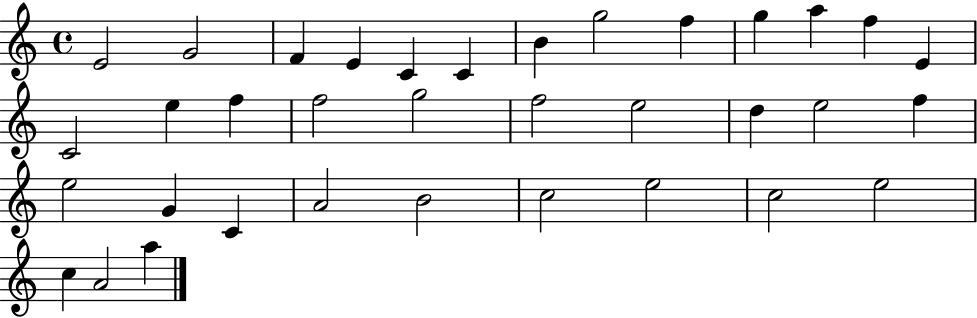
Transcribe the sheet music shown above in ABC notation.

X:1
T:
M:C
L:1/8
K:C
E4 G4 | F2 E2 C2 C2 | B2 g4 f2 | g2 a2 f2 E2 |
C4 e2 f2 | f4 g4 | f4 e4 | d2 e4 f2 |
e4 G2 C2 | A4 B4 | c4 e4 | c4 e4 |
c2 A4 a2 |]